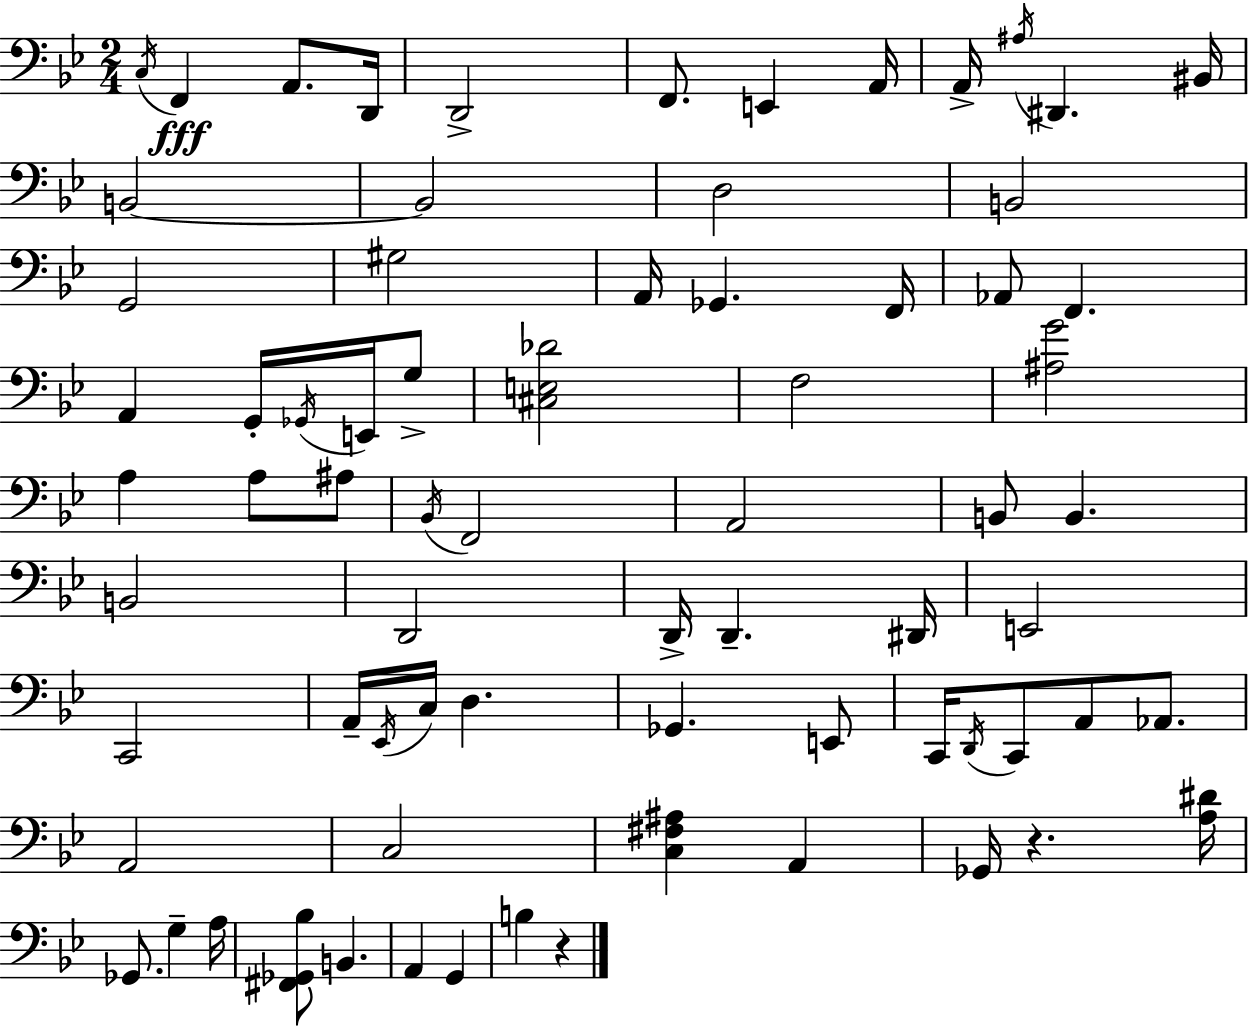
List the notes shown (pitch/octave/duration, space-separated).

{C3/s} F2/q A2/e. D2/s D2/h F2/e. E2/q A2/s A2/s {A#3/s} D#2/q. B#2/s B2/h B2/h D3/h B2/h G2/h G#3/h A2/s Gb2/q. F2/s Ab2/e F2/q. A2/q G2/s {Gb2/s} E2/s G3/e [C#3,E3,Db4]/h F3/h [A#3,G4]/h A3/q A3/e A#3/e {Bb2/s} F2/h A2/h B2/e B2/q. B2/h D2/h D2/s D2/q. D#2/s E2/h C2/h A2/s {Eb2/s} C3/s D3/q. Gb2/q. E2/e C2/s {D2/s} C2/e A2/e Ab2/e. A2/h C3/h [C3,F#3,A#3]/q A2/q Gb2/s R/q. [A3,D#4]/s Gb2/e. G3/q A3/s [F#2,Gb2,Bb3]/e B2/q. A2/q G2/q B3/q R/q